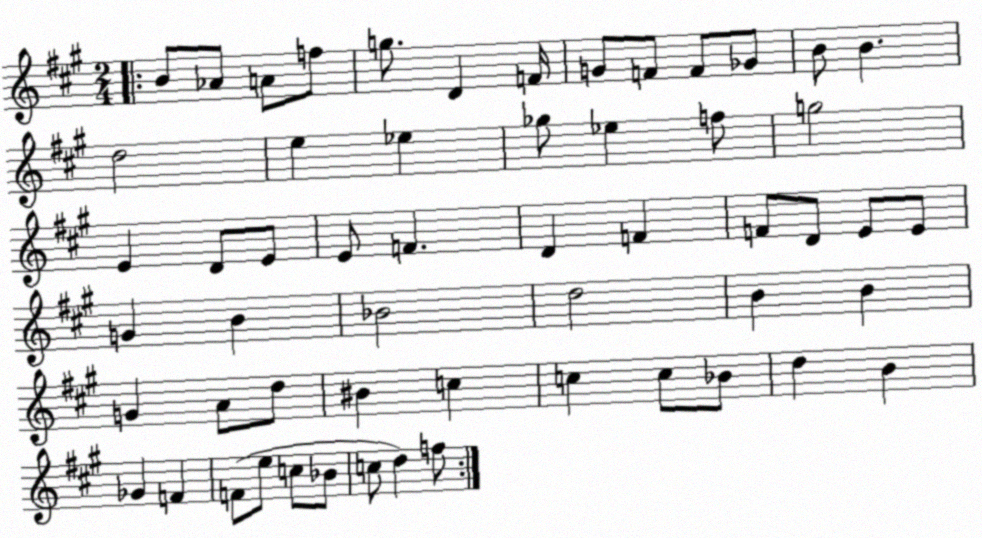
X:1
T:
M:2/4
L:1/8
K:A
|: B _A =A =f | =g3/2 D2 =F/2 | =G =F =F _G | B B3 |
d4 | e2 _e2 | _g _e2 =f | =g4 |
E2 D E | E =F3 | D2 =F2 | =F D E E |
=G2 B2 | _B4 | d4 | B2 B2 |
=G2 A d | ^B2 =c2 | =c2 =c _B | d2 B2 |
_G2 =F2 | (=F e =c _B | =c d2) =f :|